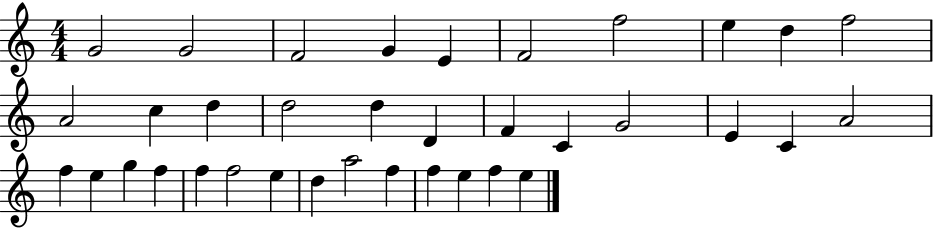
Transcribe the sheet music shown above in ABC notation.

X:1
T:
M:4/4
L:1/8
K:C
G4 G4 | F4 G2 E2 | F4 f4 | e2 d2 f4 |
A4 c2 d2 | d4 d2 D2 | F2 C2 G4 | E2 C2 A4 |
f2 e2 g2 f2 | f2 f4 e2 | d2 a4 f2 | f2 e2 f2 e2 |]